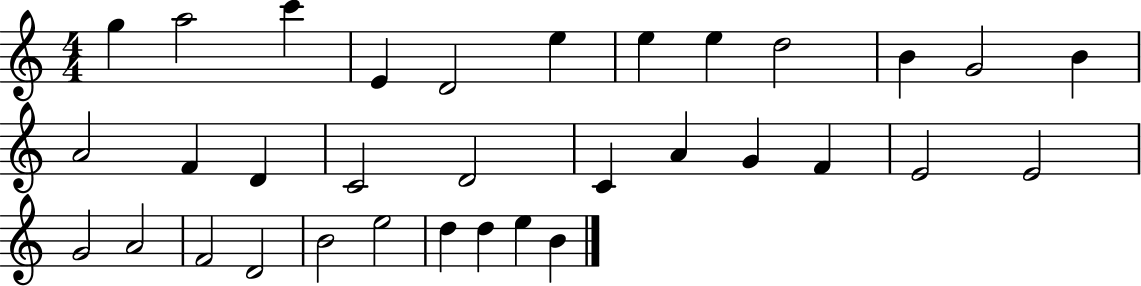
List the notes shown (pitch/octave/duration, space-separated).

G5/q A5/h C6/q E4/q D4/h E5/q E5/q E5/q D5/h B4/q G4/h B4/q A4/h F4/q D4/q C4/h D4/h C4/q A4/q G4/q F4/q E4/h E4/h G4/h A4/h F4/h D4/h B4/h E5/h D5/q D5/q E5/q B4/q